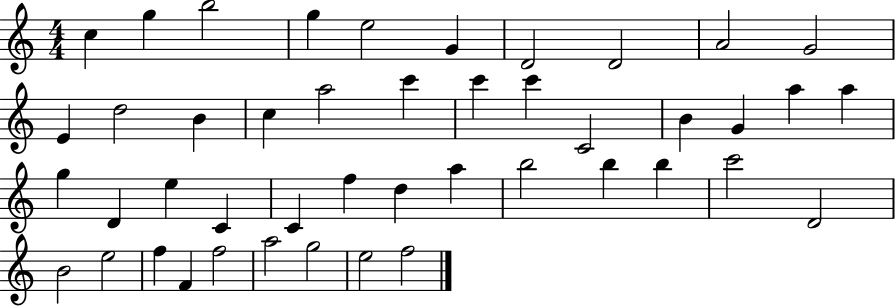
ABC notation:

X:1
T:
M:4/4
L:1/8
K:C
c2 g2 b4 | g2 e4 G2 | D4 D4 | A4 G4 |
E2 d4 B2 | c2 a4 c'2 | c'2 c'2 C4 | B2 G2 a2 a2 |
g2 D2 e2 C2 | C2 f2 d2 a2 | b4 b2 b2 | c'4 D4 |
B4 e4 | f2 F2 f4 | a4 g4 | e4 f4 |]